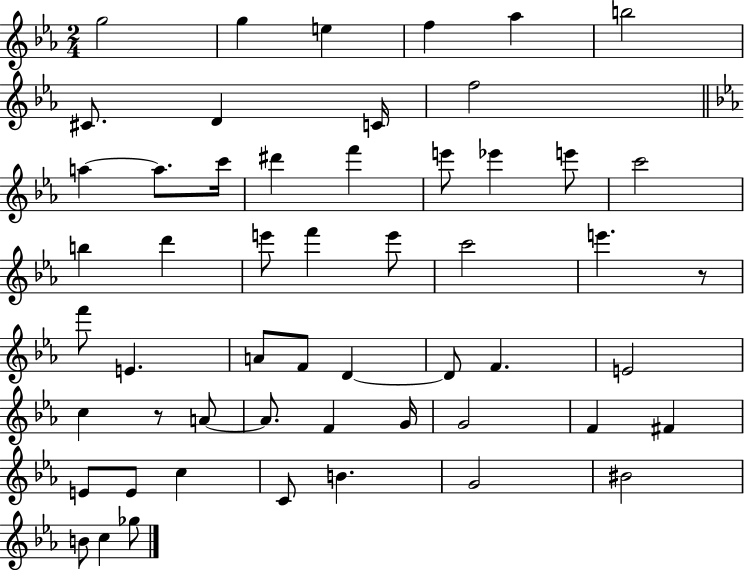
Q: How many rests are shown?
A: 2